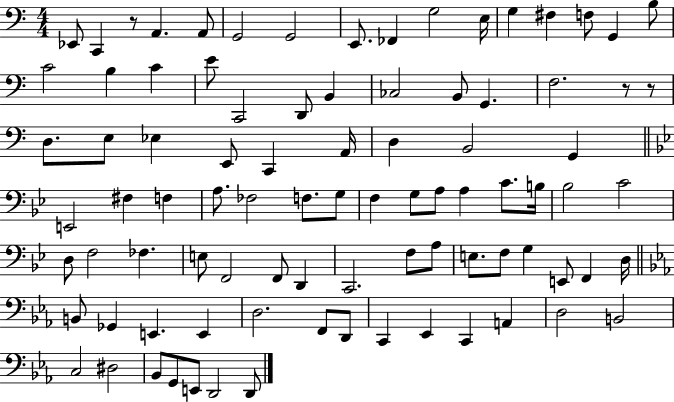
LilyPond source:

{
  \clef bass
  \numericTimeSignature
  \time 4/4
  \key c \major
  ees,8 c,4 r8 a,4. a,8 | g,2 g,2 | e,8. fes,4 g2 e16 | g4 fis4 f8 g,4 b8 | \break c'2 b4 c'4 | e'8 c,2 d,8 b,4 | ces2 b,8 g,4. | f2. r8 r8 | \break d8. e8 ees4 e,8 c,4 a,16 | d4 b,2 g,4 | \bar "||" \break \key bes \major e,2 fis4 f4 | a8. fes2 f8. g8 | f4 g8 a8 a4 c'8. b16 | bes2 c'2 | \break d8 f2 fes4. | e8 f,2 f,8 d,4 | c,2. f8 a8 | e8. f8 g4 e,8 f,4 d16 | \break \bar "||" \break \key ees \major b,8 ges,4 e,4. e,4 | d2. f,8 d,8 | c,4 ees,4 c,4 a,4 | d2 b,2 | \break c2 dis2 | bes,8 g,8 e,8 d,2 d,8 | \bar "|."
}